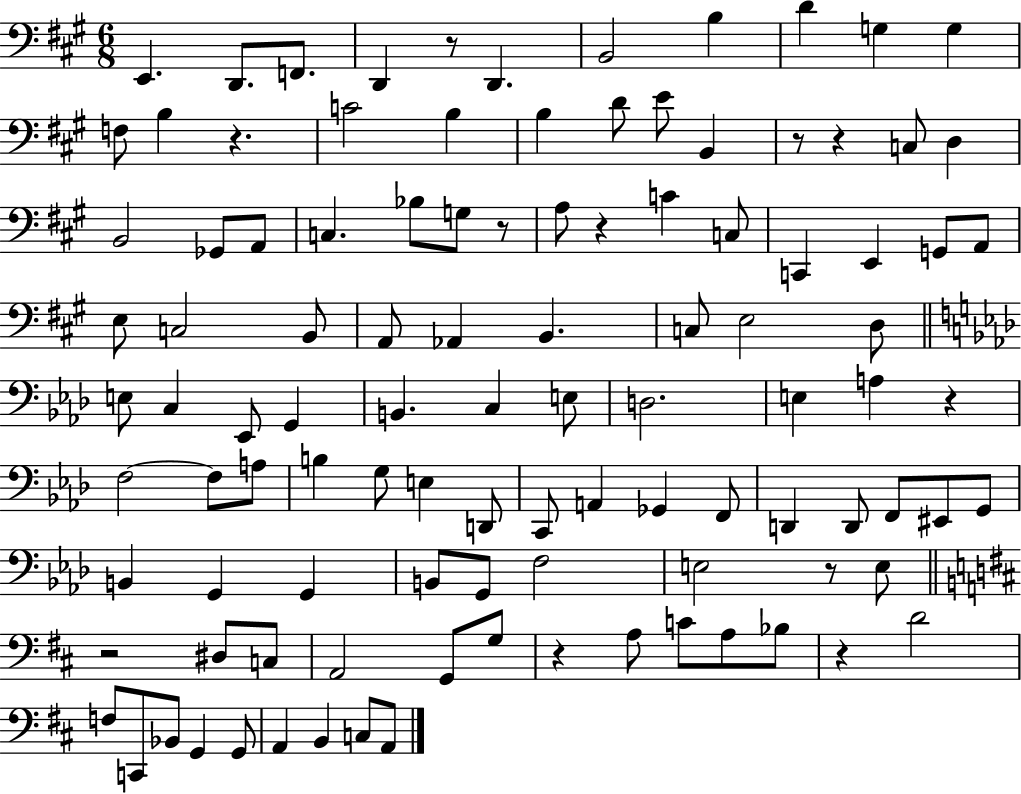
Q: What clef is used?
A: bass